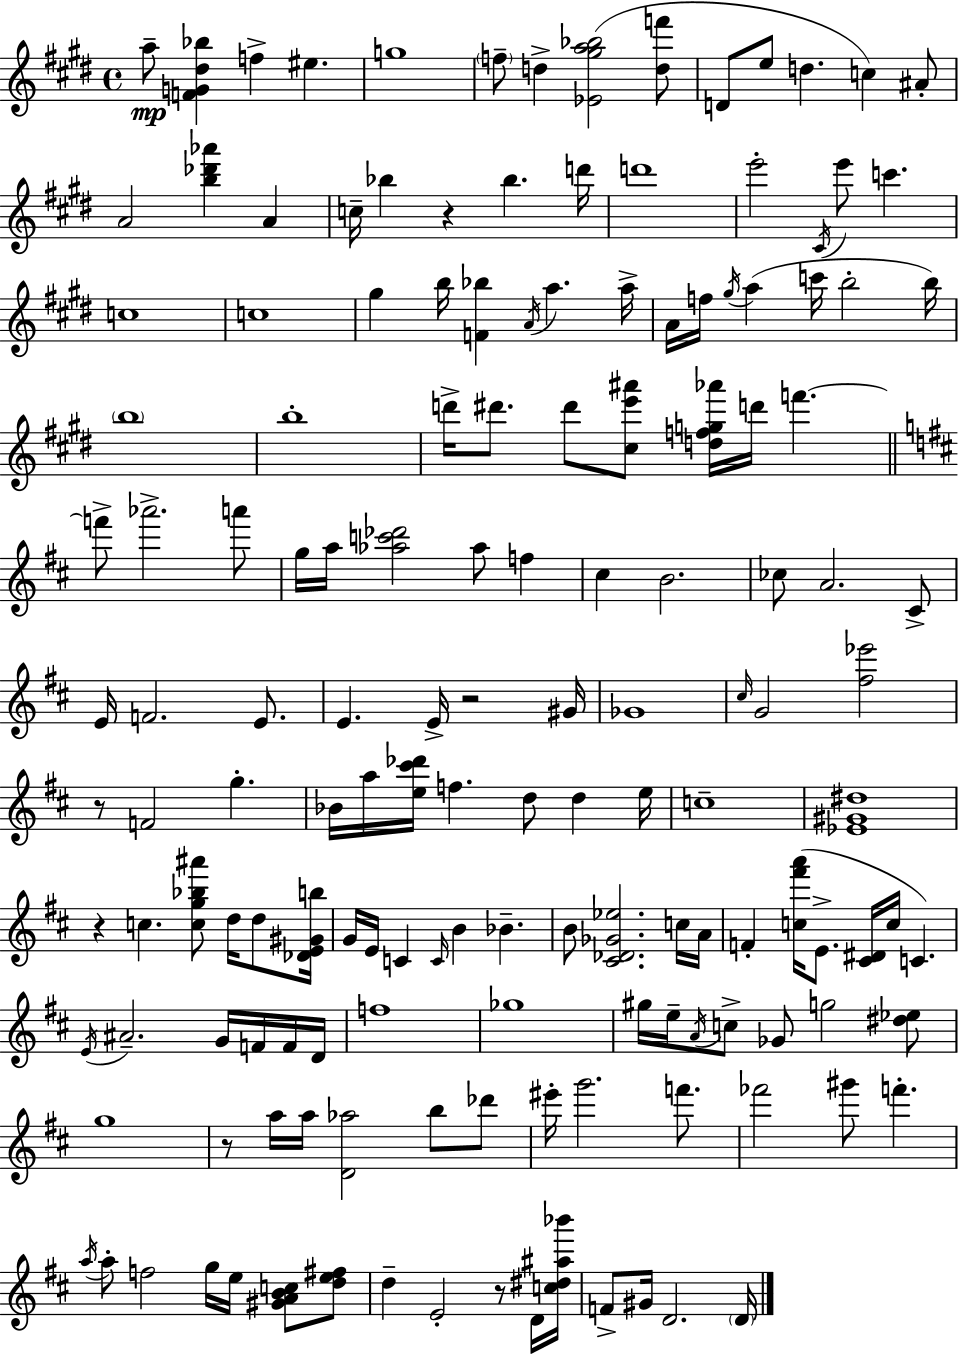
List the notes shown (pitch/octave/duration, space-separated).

A5/e [F4,G4,D#5,Bb5]/q F5/q E#5/q. G5/w F5/e D5/q [Eb4,G#5,A5,Bb5]/h [D5,F6]/e D4/e E5/e D5/q. C5/q A#4/e A4/h [B5,Db6,Ab6]/q A4/q C5/s Bb5/q R/q Bb5/q. D6/s D6/w E6/h {C#4/s} E6/e C6/q. C5/w C5/w G#5/q B5/s [F4,Bb5]/q {A4/s} A5/q. A5/s A4/s F5/s {G#5/s} A5/q C6/s B5/h B5/s B5/w B5/w D6/s D#6/e. D#6/e [C#5,E6,A#6]/e [D5,F5,G5,Ab6]/s D6/s F6/q. F6/e Ab6/h. A6/e G5/s A5/s [Ab5,C6,Db6]/h Ab5/e F5/q C#5/q B4/h. Cb5/e A4/h. C#4/e E4/s F4/h. E4/e. E4/q. E4/s R/h G#4/s Gb4/w {C#5/s} G4/h [F#5,Eb6]/h R/e F4/h G5/q. Bb4/s A5/s [E5,C#6,Db6]/s F5/q. D5/e D5/q E5/s C5/w [Eb4,G#4,D#5]/w R/q C5/q. [C5,G5,Bb5,A#6]/e D5/s D5/e [Db4,E4,G#4,B5]/s G4/s E4/s C4/q {C4/s} B4/q Bb4/q. B4/e [C#4,Db4,Gb4,Eb5]/h. C5/s A4/s F4/q [C5,F#6,A6]/s E4/e. [C#4,D#4]/s C5/s C4/q. {E4/s} A#4/h. G4/s F4/s F4/s D4/s F5/w Gb5/w G#5/s E5/s {A4/s} C5/e Gb4/e G5/h [D#5,Eb5]/e G5/w R/e A5/s A5/s [D4,Ab5]/h B5/e Db6/e E#6/s G6/h. F6/e. Fb6/h G#6/e F6/q. {A5/s} A5/e F5/h G5/s E5/s [G#4,A4,B4,C5]/e [D5,E5,F#5]/e D5/q E4/h R/e D4/s [C5,D#5,A#5,Bb6]/s F4/e G#4/s D4/h. D4/s